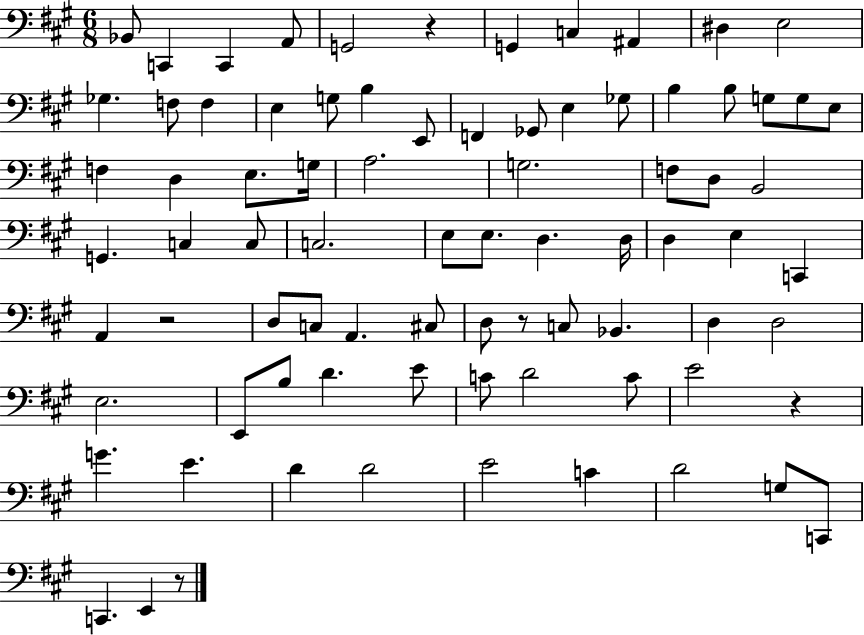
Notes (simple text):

Bb2/e C2/q C2/q A2/e G2/h R/q G2/q C3/q A#2/q D#3/q E3/h Gb3/q. F3/e F3/q E3/q G3/e B3/q E2/e F2/q Gb2/e E3/q Gb3/e B3/q B3/e G3/e G3/e E3/e F3/q D3/q E3/e. G3/s A3/h. G3/h. F3/e D3/e B2/h G2/q. C3/q C3/e C3/h. E3/e E3/e. D3/q. D3/s D3/q E3/q C2/q A2/q R/h D3/e C3/e A2/q. C#3/e D3/e R/e C3/e Bb2/q. D3/q D3/h E3/h. E2/e B3/e D4/q. E4/e C4/e D4/h C4/e E4/h R/q G4/q. E4/q. D4/q D4/h E4/h C4/q D4/h G3/e C2/e C2/q. E2/q R/e